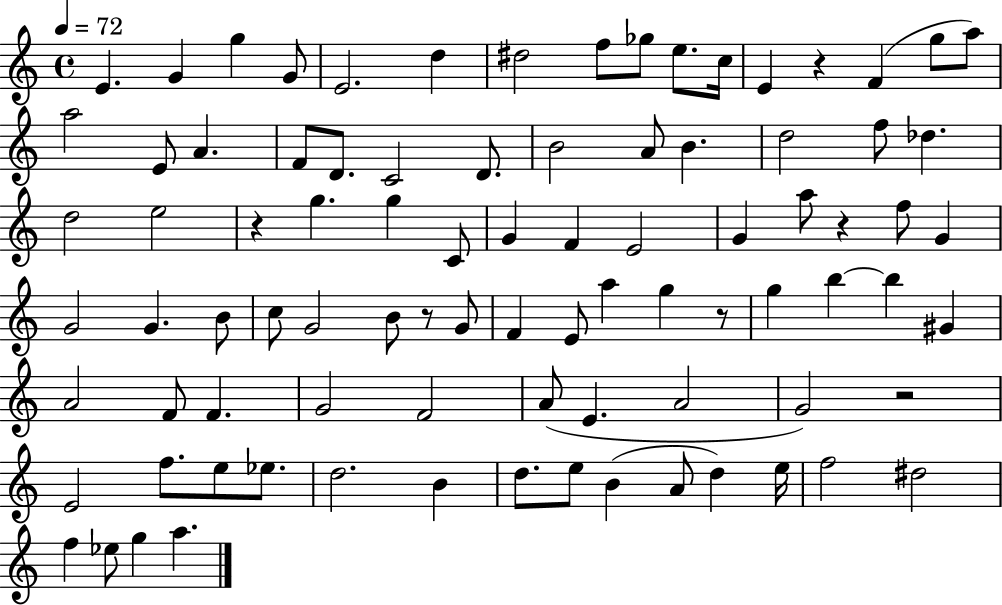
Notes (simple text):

E4/q. G4/q G5/q G4/e E4/h. D5/q D#5/h F5/e Gb5/e E5/e. C5/s E4/q R/q F4/q G5/e A5/e A5/h E4/e A4/q. F4/e D4/e. C4/h D4/e. B4/h A4/e B4/q. D5/h F5/e Db5/q. D5/h E5/h R/q G5/q. G5/q C4/e G4/q F4/q E4/h G4/q A5/e R/q F5/e G4/q G4/h G4/q. B4/e C5/e G4/h B4/e R/e G4/e F4/q E4/e A5/q G5/q R/e G5/q B5/q B5/q G#4/q A4/h F4/e F4/q. G4/h F4/h A4/e E4/q. A4/h G4/h R/h E4/h F5/e. E5/e Eb5/e. D5/h. B4/q D5/e. E5/e B4/q A4/e D5/q E5/s F5/h D#5/h F5/q Eb5/e G5/q A5/q.